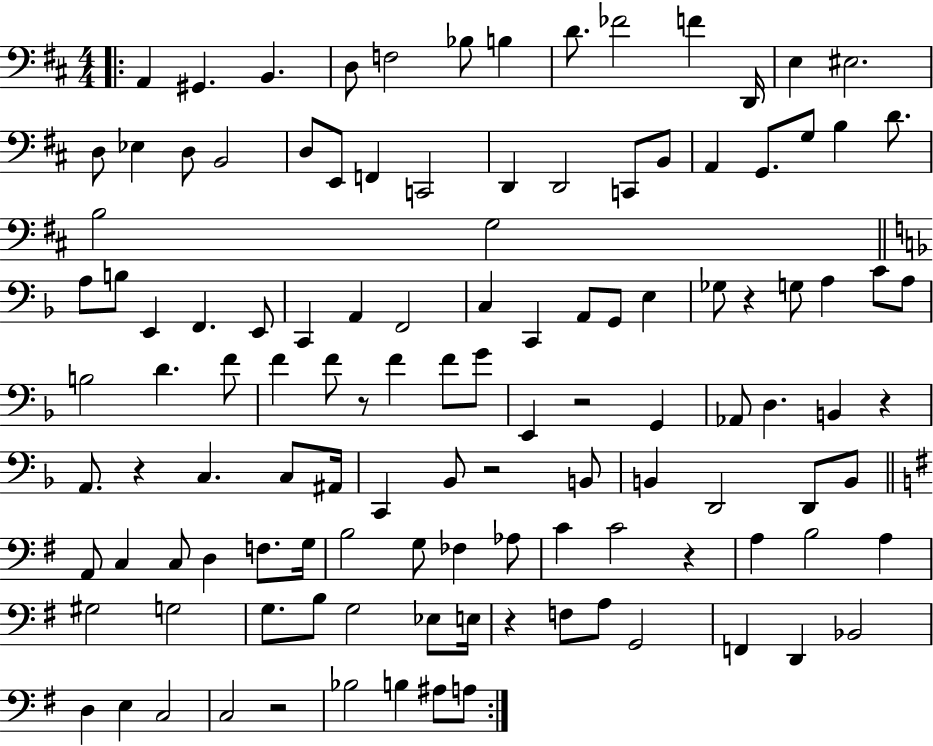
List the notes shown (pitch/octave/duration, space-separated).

A2/q G#2/q. B2/q. D3/e F3/h Bb3/e B3/q D4/e. Fb4/h F4/q D2/s E3/q E#3/h. D3/e Eb3/q D3/e B2/h D3/e E2/e F2/q C2/h D2/q D2/h C2/e B2/e A2/q G2/e. G3/e B3/q D4/e. B3/h G3/h A3/e B3/e E2/q F2/q. E2/e C2/q A2/q F2/h C3/q C2/q A2/e G2/e E3/q Gb3/e R/q G3/e A3/q C4/e A3/e B3/h D4/q. F4/e F4/q F4/e R/e F4/q F4/e G4/e E2/q R/h G2/q Ab2/e D3/q. B2/q R/q A2/e. R/q C3/q. C3/e A#2/s C2/q Bb2/e R/h B2/e B2/q D2/h D2/e B2/e A2/e C3/q C3/e D3/q F3/e. G3/s B3/h G3/e Fb3/q Ab3/e C4/q C4/h R/q A3/q B3/h A3/q G#3/h G3/h G3/e. B3/e G3/h Eb3/e E3/s R/q F3/e A3/e G2/h F2/q D2/q Bb2/h D3/q E3/q C3/h C3/h R/h Bb3/h B3/q A#3/e A3/e